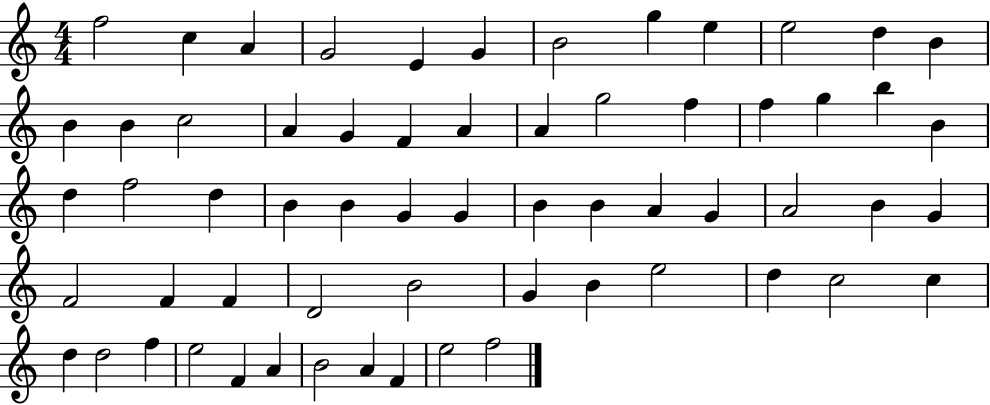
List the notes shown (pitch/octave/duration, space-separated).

F5/h C5/q A4/q G4/h E4/q G4/q B4/h G5/q E5/q E5/h D5/q B4/q B4/q B4/q C5/h A4/q G4/q F4/q A4/q A4/q G5/h F5/q F5/q G5/q B5/q B4/q D5/q F5/h D5/q B4/q B4/q G4/q G4/q B4/q B4/q A4/q G4/q A4/h B4/q G4/q F4/h F4/q F4/q D4/h B4/h G4/q B4/q E5/h D5/q C5/h C5/q D5/q D5/h F5/q E5/h F4/q A4/q B4/h A4/q F4/q E5/h F5/h